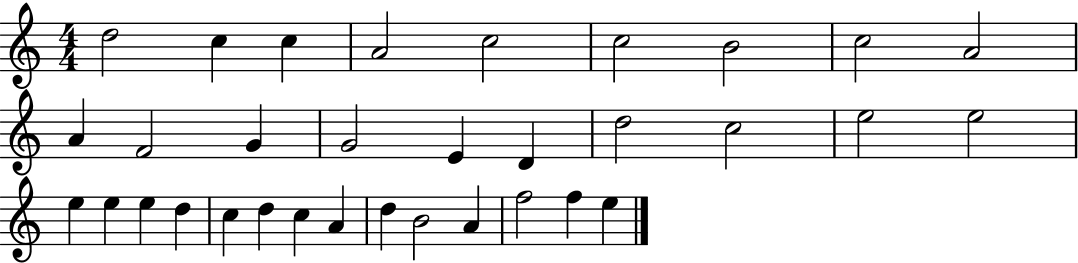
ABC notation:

X:1
T:
M:4/4
L:1/8
K:C
d4 c2 c2 | A4 c4 | c4 B4 | c4 A4 |
A2 F4 G2 | G4 E2 D2 | d4 c4 | e4 e4 |
e2 e2 e2 d2 | c2 d2 c2 A2 | d2 B4 A2 | f4 f2 e2 |]